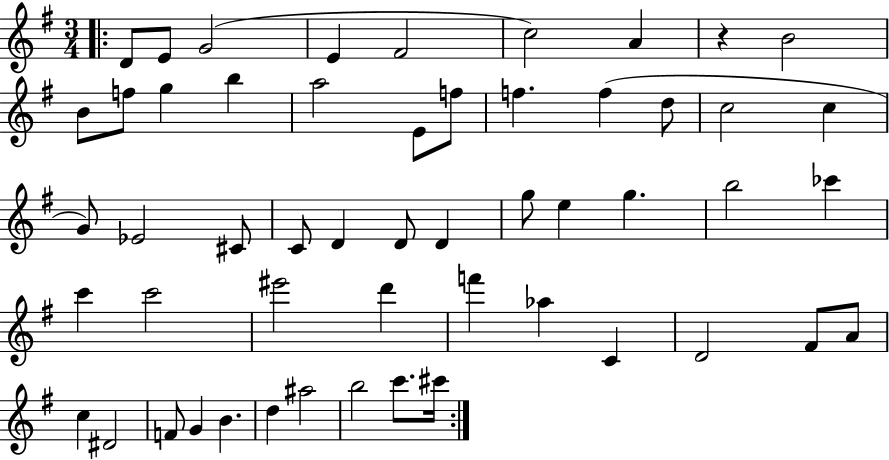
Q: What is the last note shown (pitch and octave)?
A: C#6